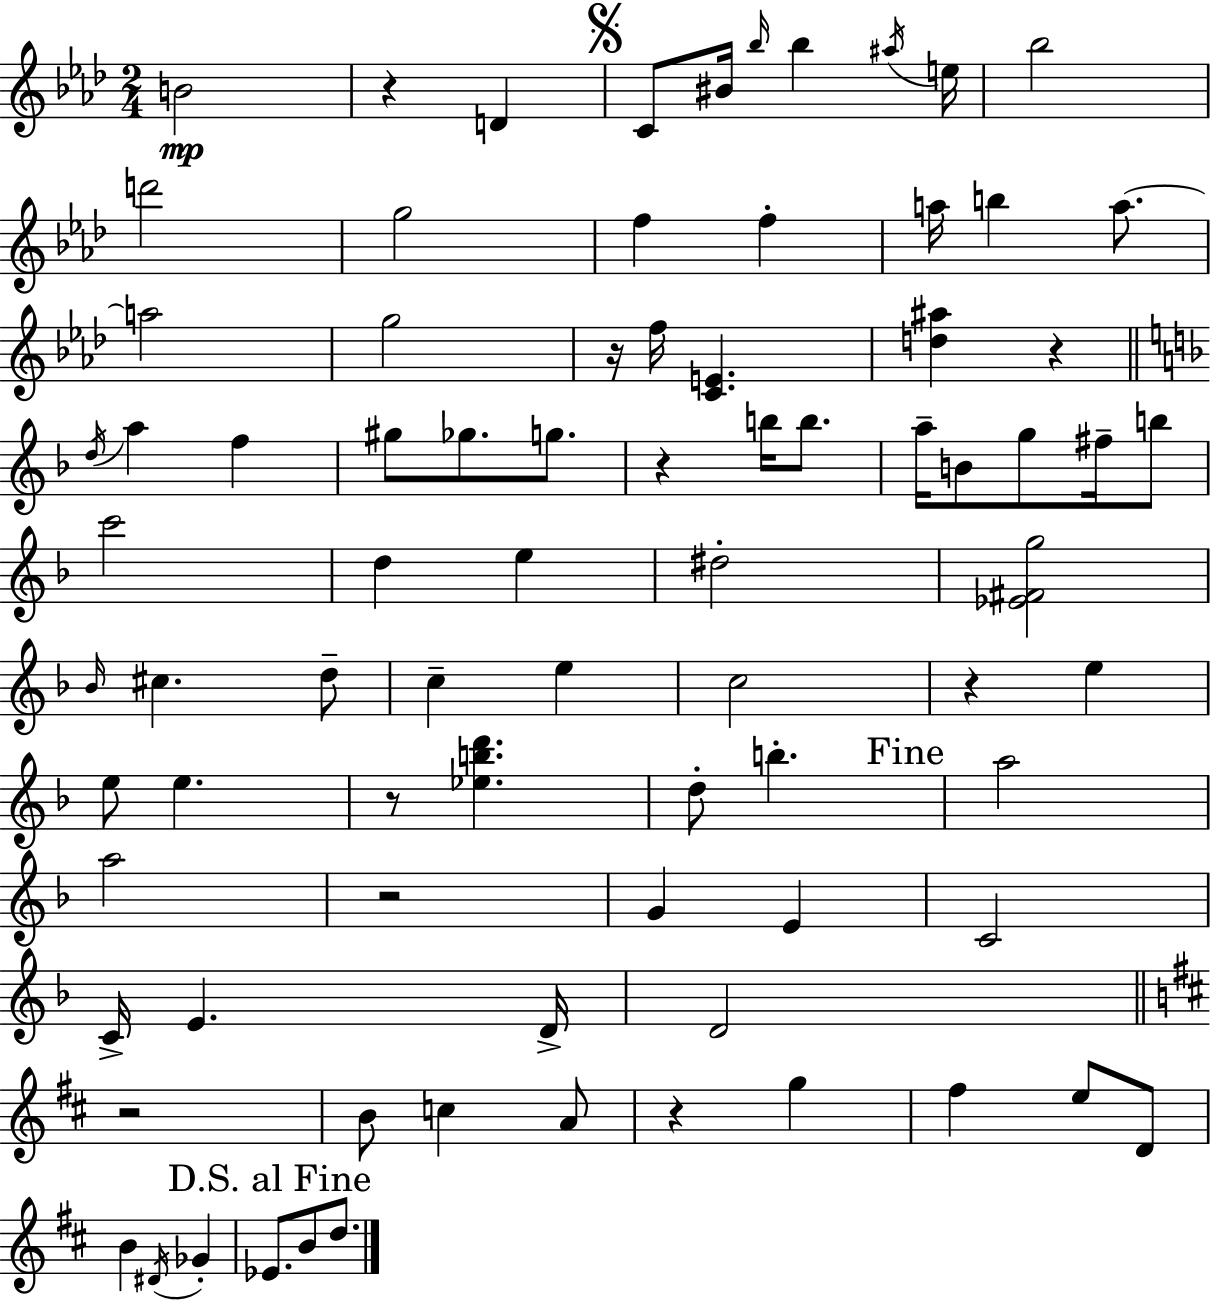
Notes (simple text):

B4/h R/q D4/q C4/e B#4/s {Bb5/s} Bb5/q {A#5/s} E5/s Bb5/h D6/h G5/h F5/q F5/q A5/s B5/q A5/e. A5/h G5/h R/s F5/s [C4,E4]/q. [D5,A#5]/q R/q {D5/s} A5/q F5/q G#5/e Gb5/e. G5/e. R/q B5/s B5/e. A5/s B4/e G5/e F#5/s B5/e C6/h D5/q E5/q D#5/h [Eb4,F#4,G5]/h {Bb4/s} C#5/q. D5/e C5/q E5/q C5/h R/q E5/q E5/e E5/q. R/e [Eb5,B5,D6]/q. D5/e B5/q. A5/h A5/h R/h G4/q E4/q C4/h C4/s E4/q. D4/s D4/h R/h B4/e C5/q A4/e R/q G5/q F#5/q E5/e D4/e B4/q {D#4/s} Gb4/q Eb4/e. B4/e D5/e.